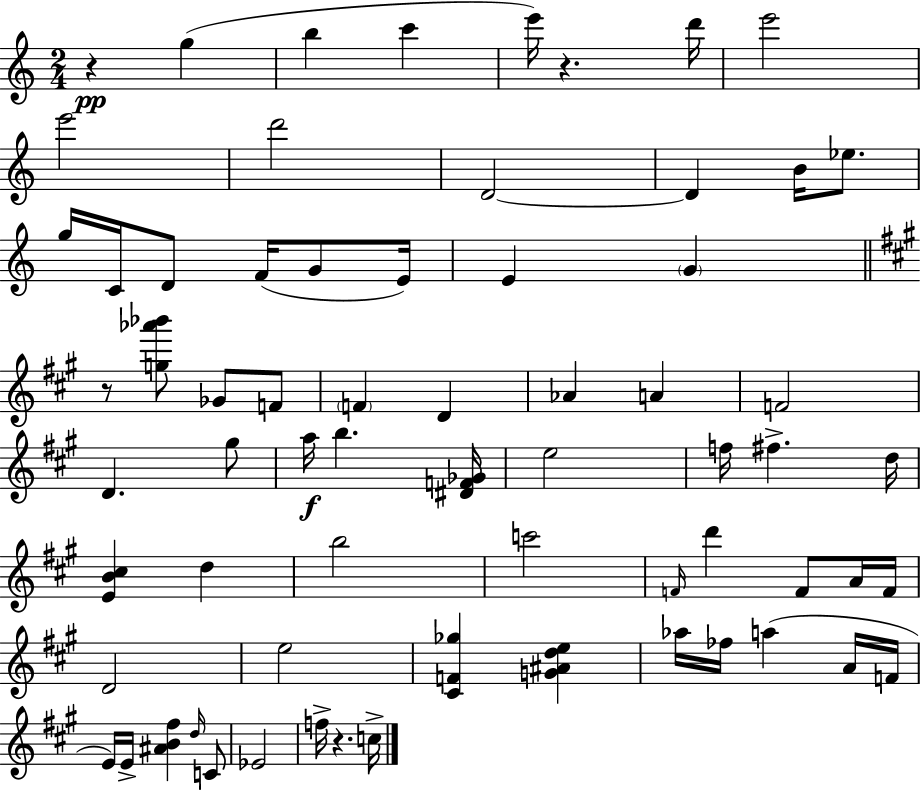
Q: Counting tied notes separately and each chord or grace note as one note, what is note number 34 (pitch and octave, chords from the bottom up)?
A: E5